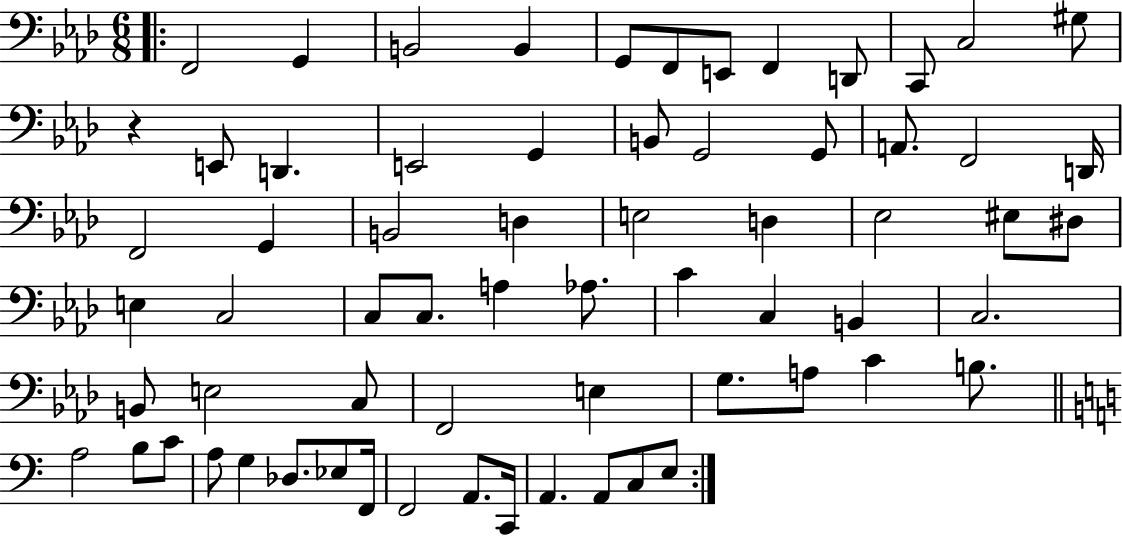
X:1
T:
M:6/8
L:1/8
K:Ab clef=bass
|: F,,4 G,,2 | =B,,4 =B,,2 | G,, F,, =E,, F,,2 =D,, | C,, C,4 ^G, |
z2 =E,, =D,,3 | =E,,4 G,,2 | =B,, G,,4 G,, | =A,,3/2 F,,4 =D,,/2 |
F,,4 G,,2 | =B,,4 =D,2 | =E,4 =D,2 | E,4 ^E, ^D, |
=E,2 C,4 | C, C,3/2 =A,2 _A,3/2 | C2 C,2 =B,,2 | C,6 |
=B,, =E,4 C, | F,,4 =E,2 | G,3/2 =A, C2 =B,3/2 ||
K:C clef=bass
A,4 B, C | A, G,2 _D,3/2 _E, F,,/2 | F,,4 A,,3/2 C,,/2 | A,,3 A,, C, E, :|